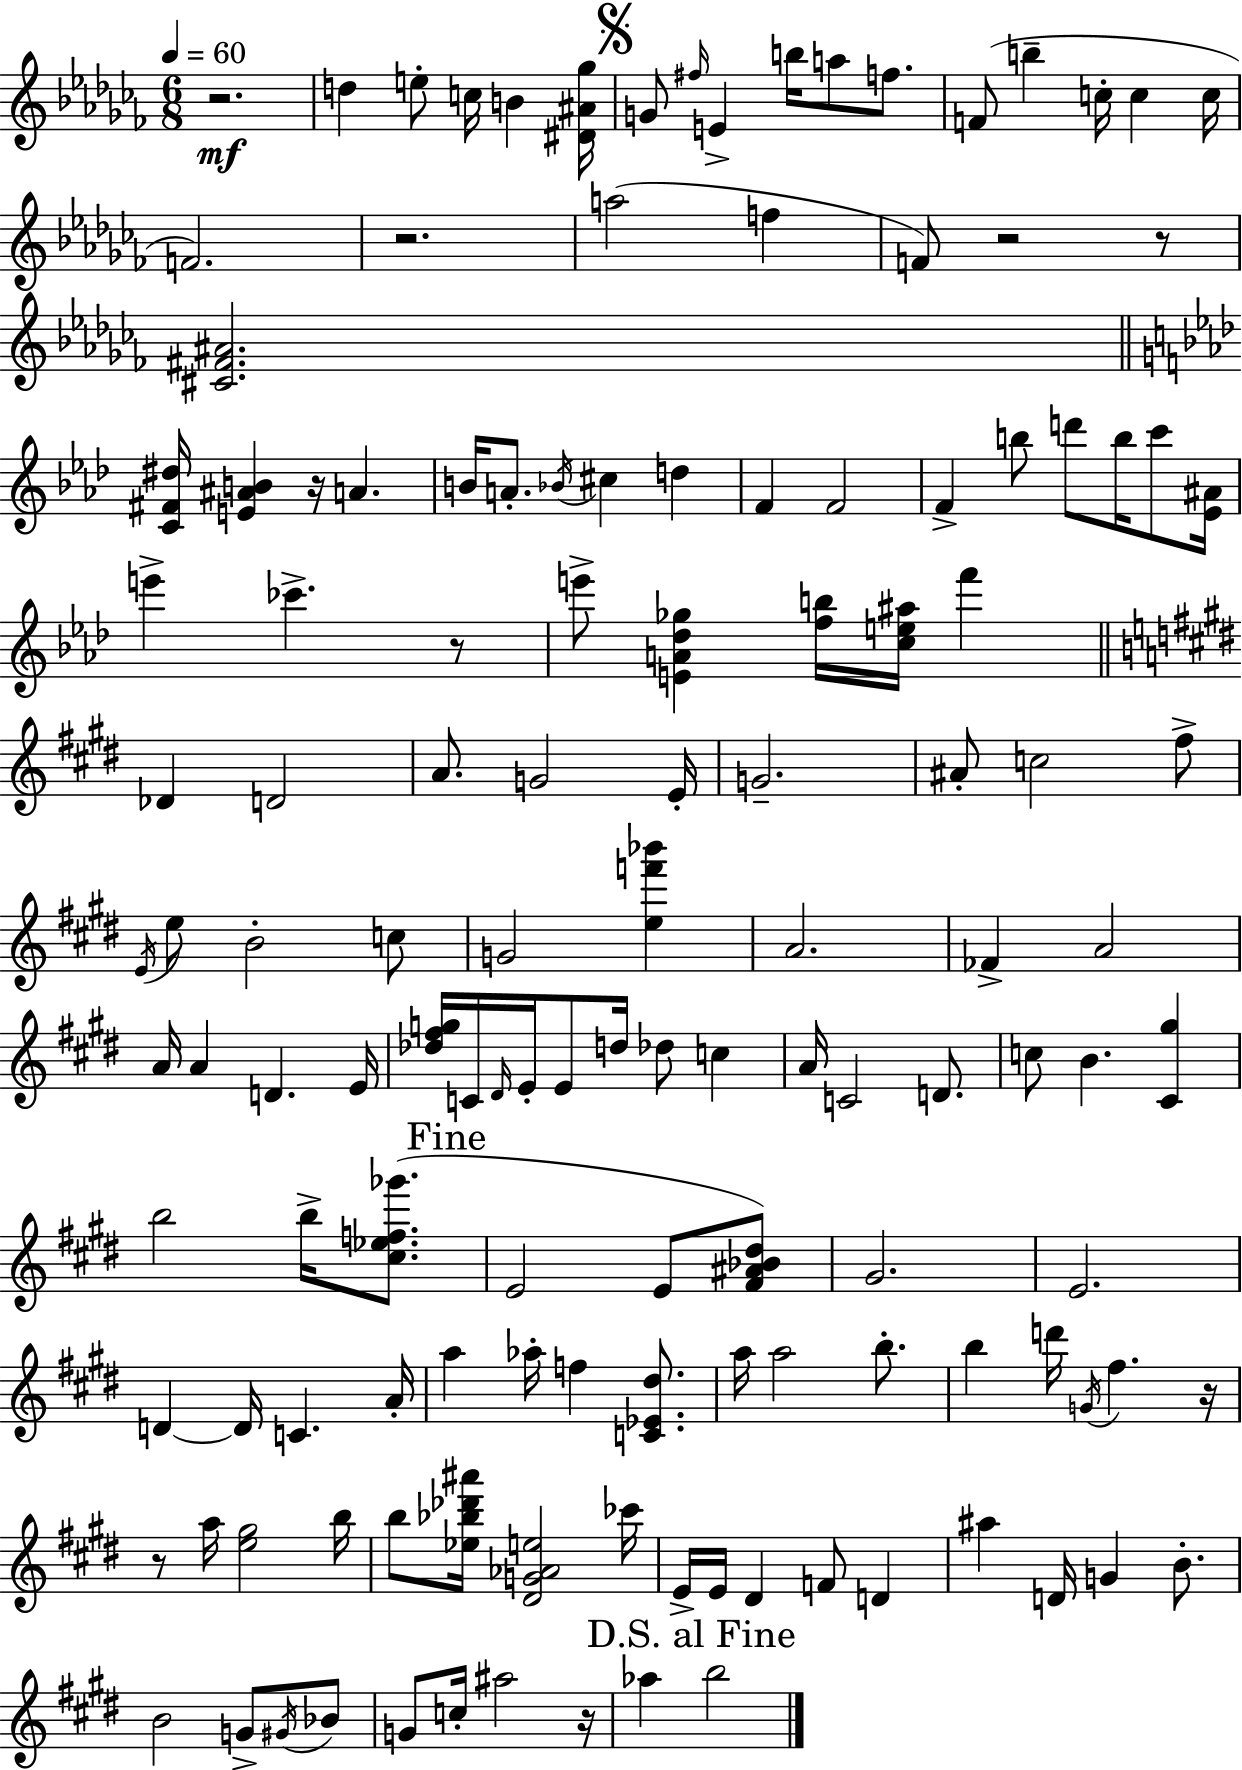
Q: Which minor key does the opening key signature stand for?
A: Ab minor